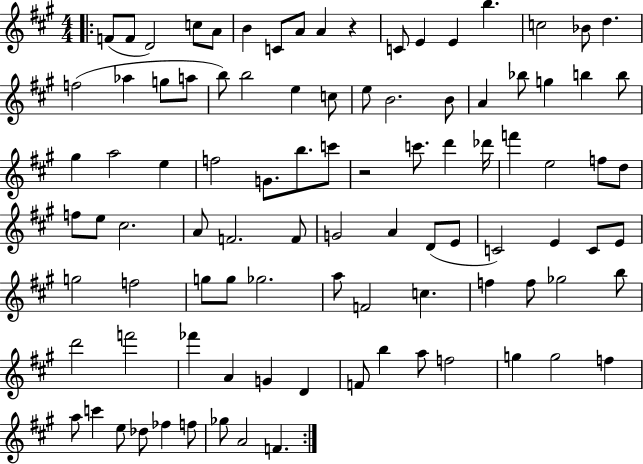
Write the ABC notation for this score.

X:1
T:
M:4/4
L:1/8
K:A
|: (=F =F D4) =c A | B2 =C A A2 z2 | =C E2 E2 b3 | =c4 _B d3 |
(=f4 _a2 =g =a | b) b4 e2 =c | e B6 B | A2 _b =g2 =b2 =b |
g2 a4 e2 | =f4 =G3/2 b3/2 =c' | z4 =c'3/2 d'2 _d'/2 | =f'2 e4 =f d |
=f e c6 | A =F6 =F | =G4 A2 (D E | =C4) E2 =C E |
=g4 =f4 | =g =g _g6 | a =F4 =c3 | =f2 =f _g4 b |
d'4 =f'4 | _f'2 A2 =G2 D2 | =F b2 a =f4 | =g2 =g4 =f2 |
a =c'2 e _d _f2 =f | _g A4 =F3 :|